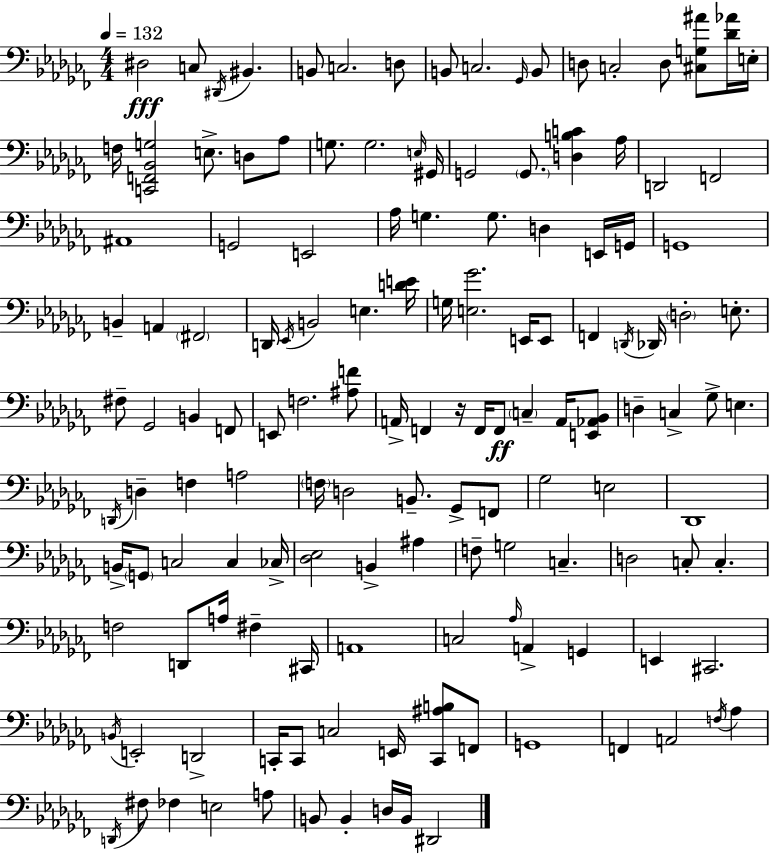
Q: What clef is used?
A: bass